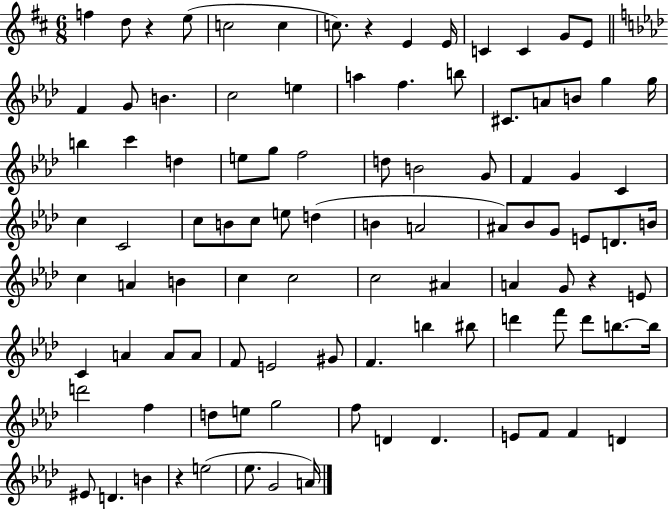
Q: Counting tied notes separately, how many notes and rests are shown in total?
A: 100